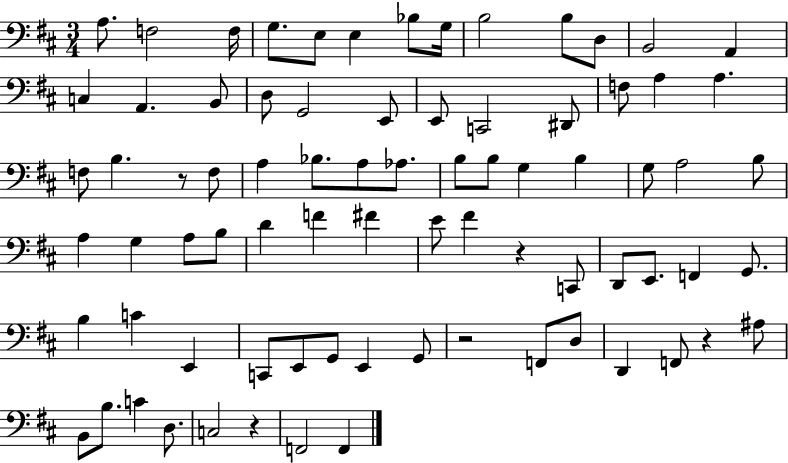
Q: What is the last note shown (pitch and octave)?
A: F2